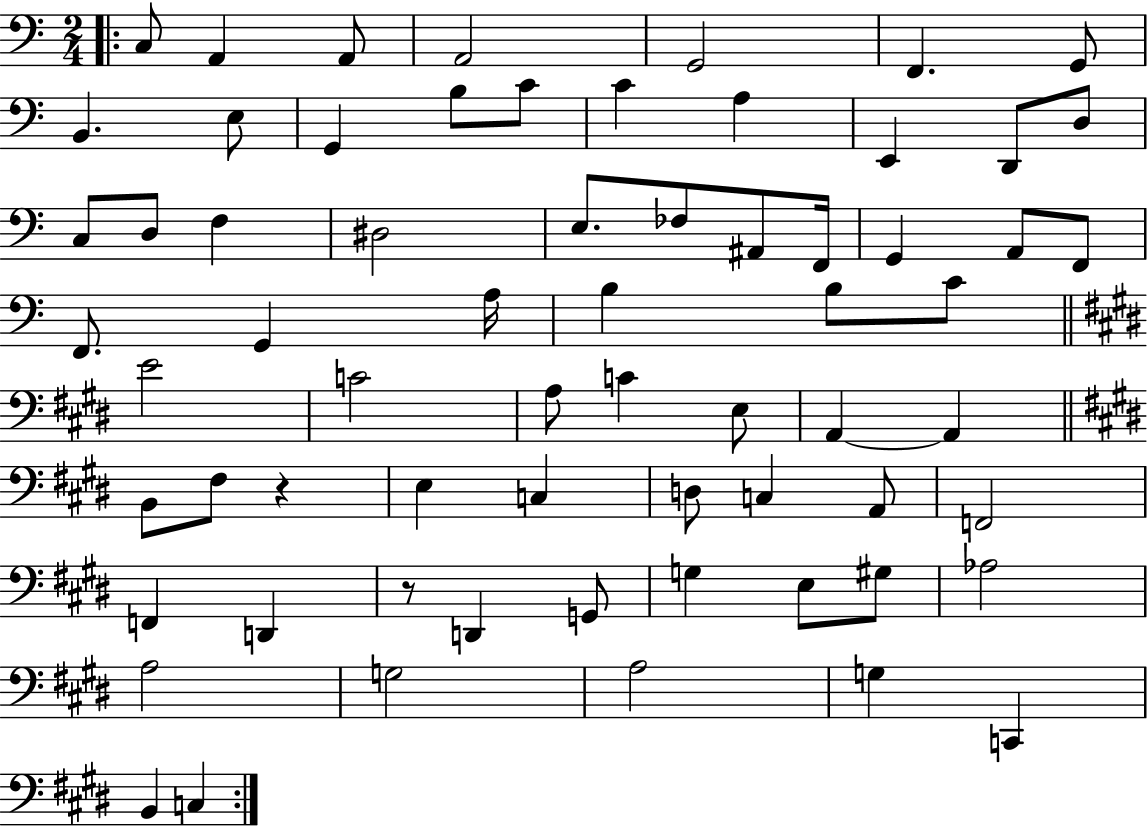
X:1
T:
M:2/4
L:1/8
K:C clef=bass
|: C, A,,2 A,, | A,,4 | G,,4 | F,,3 G,, |
B,,3 E, | G,,2 B, C | C2 A,2 | E,,2 D,, D, |
C, D, F,2 | ^D,4 | E,3/2 _F, ^A,, =F,,/2 | G,,2 A,, F,, |
F,,3/2 G,,2 A,/2 | B,2 B, C ||
K:E clef=bass
E4 | =C4 | A, =C2 E, | A,,2- A,,2 ||
K:E clef=bass
B,, F, z2 | E,2 =C,2 | =D, =C,2 A,, | =F,,4 |
=F,,2 =D,,2 | z =D,,2 =G,, | =G,2 E, ^G, | _A,4 |
A,4 | =G,4 | A,4 | =G,2 =C,,2 |
B,,2 =C,2 :|